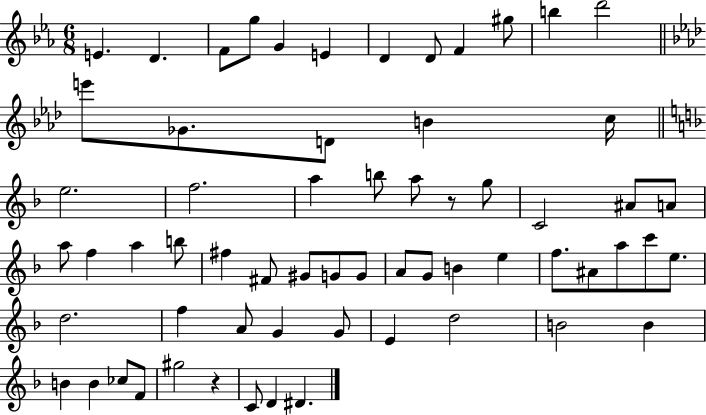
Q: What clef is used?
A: treble